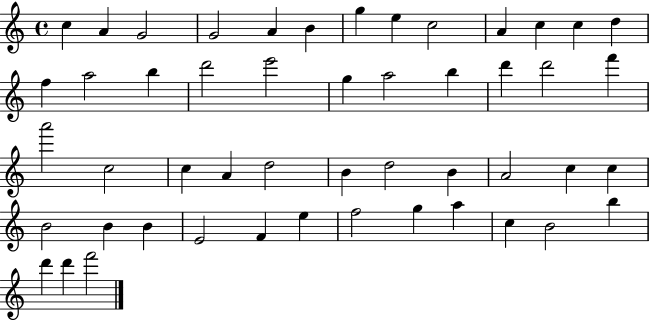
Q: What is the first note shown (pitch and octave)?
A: C5